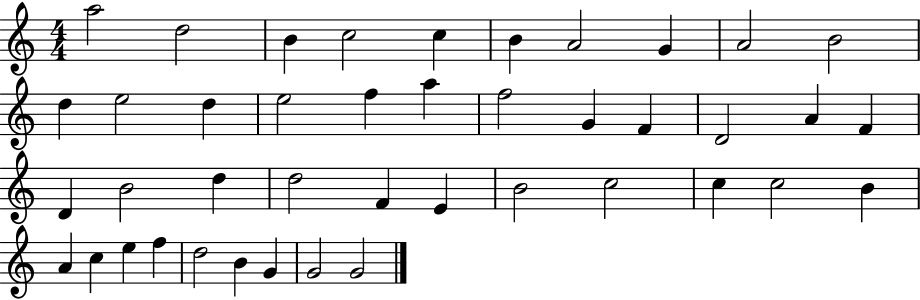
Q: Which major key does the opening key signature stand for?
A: C major